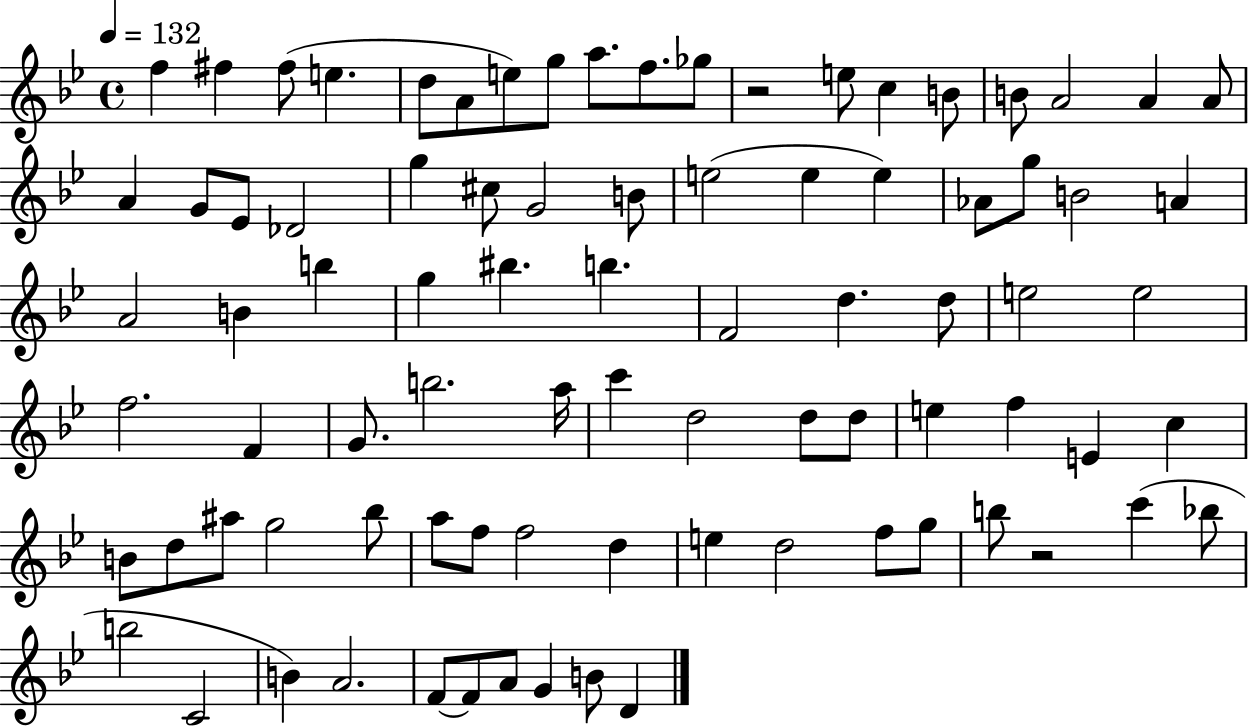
X:1
T:
M:C
L:1/8
Q:1/4=132
K:Bb
f2 ^f2 (^f =e3 | d A =e) g a3/2 f3/2 _g | z4 =e c2 =B | =B A4 A2 A |
A2 G E _D4 | g2 ^c G4 =B | (=e4 =e2 =e2) | _A g =B4 =A2 |
A4 =B2 =b2 | g2 ^b3 =b3 | F4 d3 d | =e4 =e4 |
f6 F2 | G3/2 =b6 a/2 | c'2 d4 d d | =e2 f2 =E2 c2 |
=B d ^a g4 _b | a f f4 d2 | =e2 d4 f g | =b z4 (c'2 _b |
=b4 C4 | =B2) A6 | F- F A G2 =B D2 |]